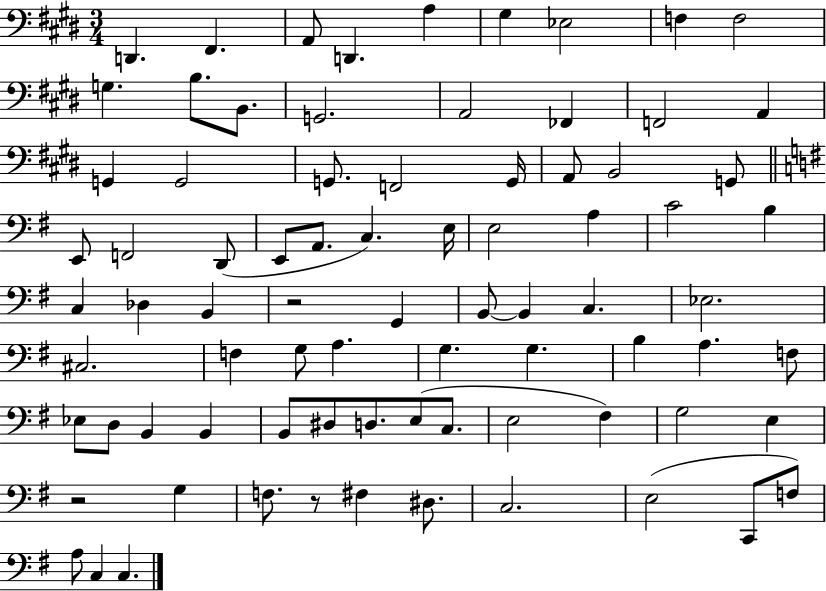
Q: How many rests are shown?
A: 3